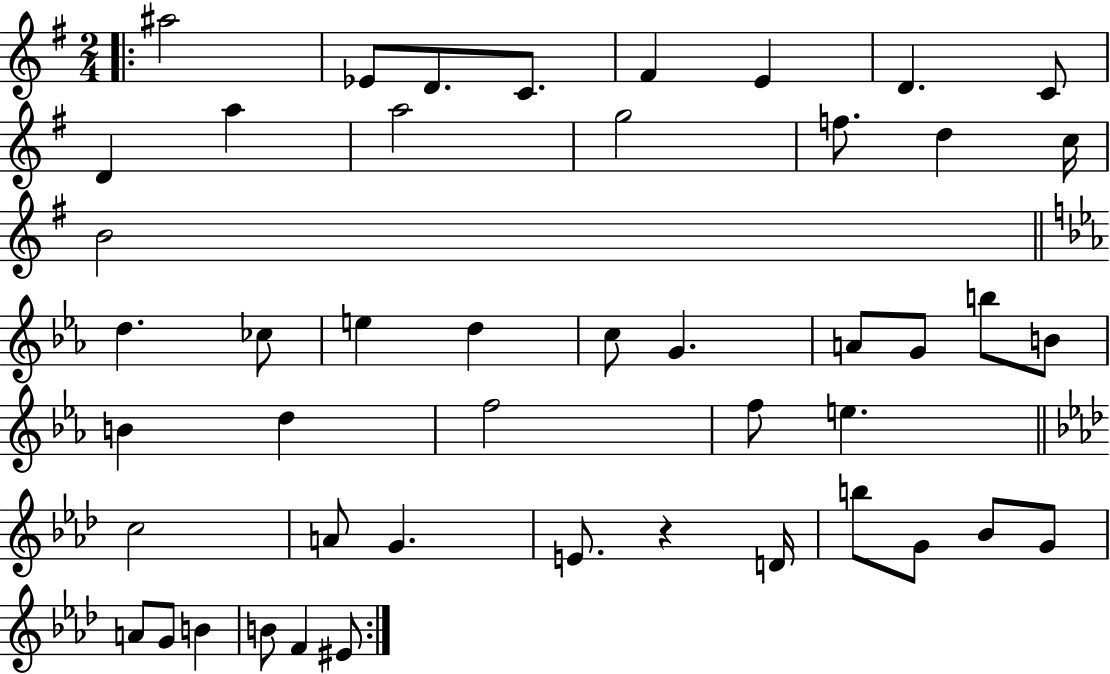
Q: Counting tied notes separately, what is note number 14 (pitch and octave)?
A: D5